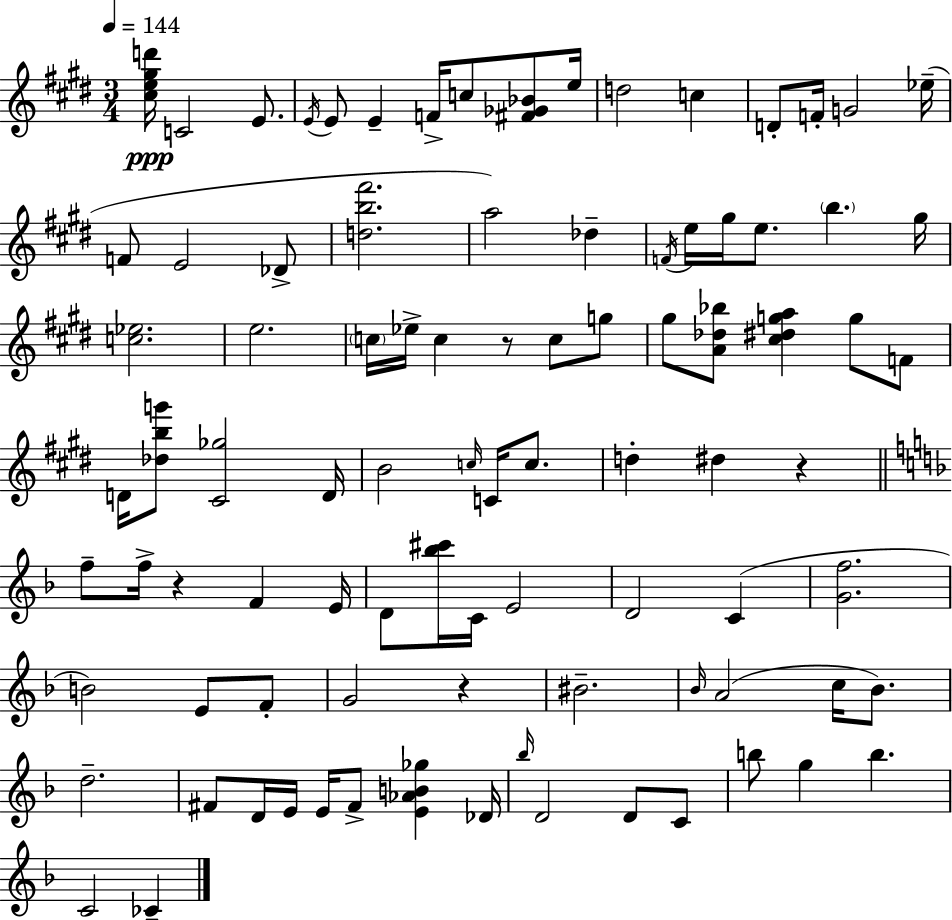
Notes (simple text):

[C#5,E5,G#5,D6]/s C4/h E4/e. {E4/s} E4/e E4/q F4/s C5/e [F#4,Gb4,Bb4]/e E5/s D5/h C5/q D4/e F4/s G4/h Eb5/s F4/e E4/h Db4/e [D5,B5,F#6]/h. A5/h Db5/q {F4/s} E5/s G#5/s E5/e. B5/q. G#5/s [C5,Eb5]/h. E5/h. C5/s Eb5/s C5/q R/e C5/e G5/e G#5/e [A4,Db5,Bb5]/e [C#5,D#5,G5,A5]/q G5/e F4/e D4/s [Db5,B5,G6]/e [C#4,Gb5]/h D4/s B4/h {C5/s} C4/s C5/e. D5/q D#5/q R/q F5/e F5/s R/q F4/q E4/s D4/e [Bb5,C#6]/s C4/s E4/h D4/h C4/q [G4,F5]/h. B4/h E4/e F4/e G4/h R/q B#4/h. {Bb4/s} A4/h C5/s Bb4/e. D5/h. F#4/e D4/s E4/s E4/s F#4/e [E4,Ab4,B4,Gb5]/q Db4/s {Bb5/s} D4/h D4/e C4/e B5/e G5/q B5/q. C4/h Cb4/q